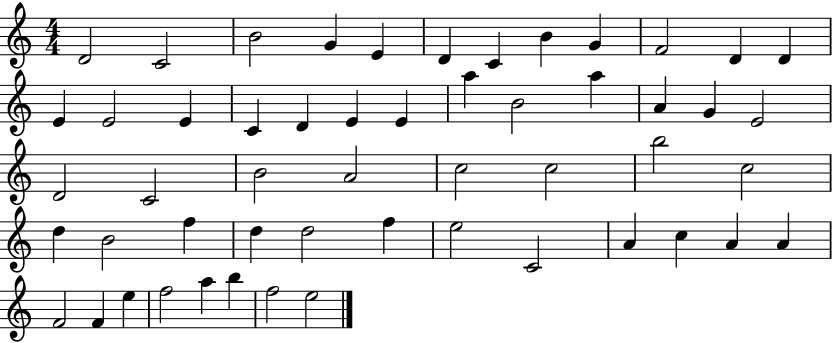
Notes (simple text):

D4/h C4/h B4/h G4/q E4/q D4/q C4/q B4/q G4/q F4/h D4/q D4/q E4/q E4/h E4/q C4/q D4/q E4/q E4/q A5/q B4/h A5/q A4/q G4/q E4/h D4/h C4/h B4/h A4/h C5/h C5/h B5/h C5/h D5/q B4/h F5/q D5/q D5/h F5/q E5/h C4/h A4/q C5/q A4/q A4/q F4/h F4/q E5/q F5/h A5/q B5/q F5/h E5/h